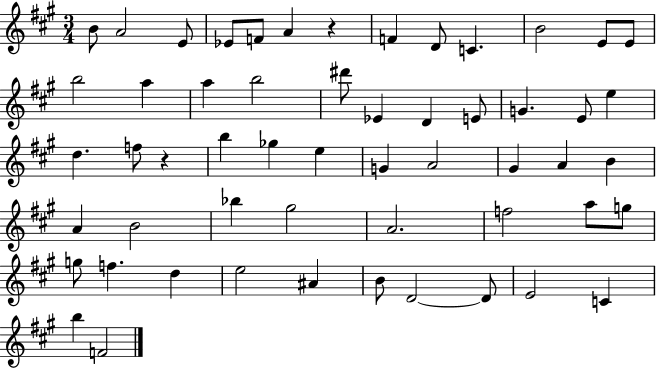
B4/e A4/h E4/e Eb4/e F4/e A4/q R/q F4/q D4/e C4/q. B4/h E4/e E4/e B5/h A5/q A5/q B5/h D#6/e Eb4/q D4/q E4/e G4/q. E4/e E5/q D5/q. F5/e R/q B5/q Gb5/q E5/q G4/q A4/h G#4/q A4/q B4/q A4/q B4/h Bb5/q G#5/h A4/h. F5/h A5/e G5/e G5/e F5/q. D5/q E5/h A#4/q B4/e D4/h D4/e E4/h C4/q B5/q F4/h